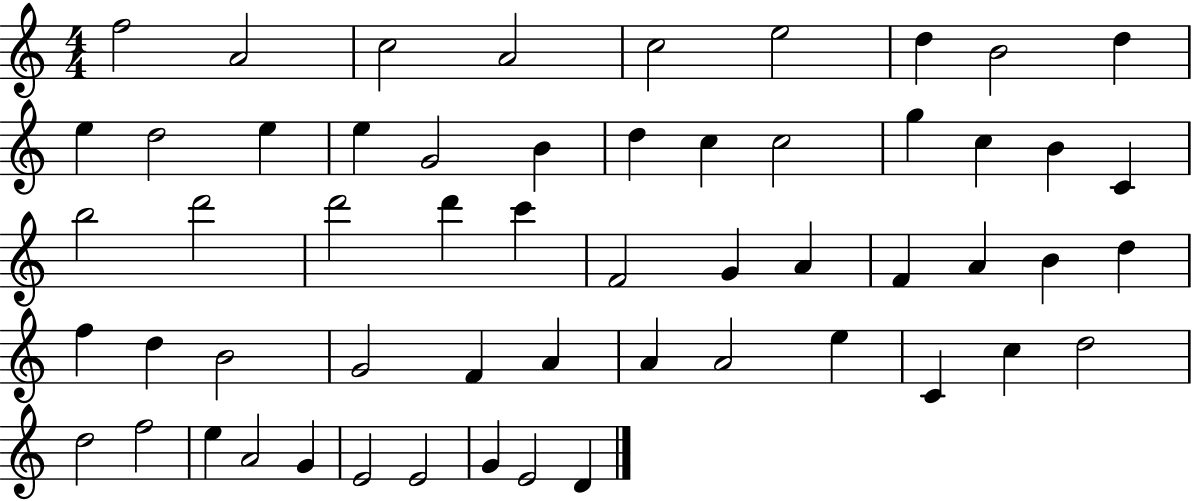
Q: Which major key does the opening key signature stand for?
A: C major